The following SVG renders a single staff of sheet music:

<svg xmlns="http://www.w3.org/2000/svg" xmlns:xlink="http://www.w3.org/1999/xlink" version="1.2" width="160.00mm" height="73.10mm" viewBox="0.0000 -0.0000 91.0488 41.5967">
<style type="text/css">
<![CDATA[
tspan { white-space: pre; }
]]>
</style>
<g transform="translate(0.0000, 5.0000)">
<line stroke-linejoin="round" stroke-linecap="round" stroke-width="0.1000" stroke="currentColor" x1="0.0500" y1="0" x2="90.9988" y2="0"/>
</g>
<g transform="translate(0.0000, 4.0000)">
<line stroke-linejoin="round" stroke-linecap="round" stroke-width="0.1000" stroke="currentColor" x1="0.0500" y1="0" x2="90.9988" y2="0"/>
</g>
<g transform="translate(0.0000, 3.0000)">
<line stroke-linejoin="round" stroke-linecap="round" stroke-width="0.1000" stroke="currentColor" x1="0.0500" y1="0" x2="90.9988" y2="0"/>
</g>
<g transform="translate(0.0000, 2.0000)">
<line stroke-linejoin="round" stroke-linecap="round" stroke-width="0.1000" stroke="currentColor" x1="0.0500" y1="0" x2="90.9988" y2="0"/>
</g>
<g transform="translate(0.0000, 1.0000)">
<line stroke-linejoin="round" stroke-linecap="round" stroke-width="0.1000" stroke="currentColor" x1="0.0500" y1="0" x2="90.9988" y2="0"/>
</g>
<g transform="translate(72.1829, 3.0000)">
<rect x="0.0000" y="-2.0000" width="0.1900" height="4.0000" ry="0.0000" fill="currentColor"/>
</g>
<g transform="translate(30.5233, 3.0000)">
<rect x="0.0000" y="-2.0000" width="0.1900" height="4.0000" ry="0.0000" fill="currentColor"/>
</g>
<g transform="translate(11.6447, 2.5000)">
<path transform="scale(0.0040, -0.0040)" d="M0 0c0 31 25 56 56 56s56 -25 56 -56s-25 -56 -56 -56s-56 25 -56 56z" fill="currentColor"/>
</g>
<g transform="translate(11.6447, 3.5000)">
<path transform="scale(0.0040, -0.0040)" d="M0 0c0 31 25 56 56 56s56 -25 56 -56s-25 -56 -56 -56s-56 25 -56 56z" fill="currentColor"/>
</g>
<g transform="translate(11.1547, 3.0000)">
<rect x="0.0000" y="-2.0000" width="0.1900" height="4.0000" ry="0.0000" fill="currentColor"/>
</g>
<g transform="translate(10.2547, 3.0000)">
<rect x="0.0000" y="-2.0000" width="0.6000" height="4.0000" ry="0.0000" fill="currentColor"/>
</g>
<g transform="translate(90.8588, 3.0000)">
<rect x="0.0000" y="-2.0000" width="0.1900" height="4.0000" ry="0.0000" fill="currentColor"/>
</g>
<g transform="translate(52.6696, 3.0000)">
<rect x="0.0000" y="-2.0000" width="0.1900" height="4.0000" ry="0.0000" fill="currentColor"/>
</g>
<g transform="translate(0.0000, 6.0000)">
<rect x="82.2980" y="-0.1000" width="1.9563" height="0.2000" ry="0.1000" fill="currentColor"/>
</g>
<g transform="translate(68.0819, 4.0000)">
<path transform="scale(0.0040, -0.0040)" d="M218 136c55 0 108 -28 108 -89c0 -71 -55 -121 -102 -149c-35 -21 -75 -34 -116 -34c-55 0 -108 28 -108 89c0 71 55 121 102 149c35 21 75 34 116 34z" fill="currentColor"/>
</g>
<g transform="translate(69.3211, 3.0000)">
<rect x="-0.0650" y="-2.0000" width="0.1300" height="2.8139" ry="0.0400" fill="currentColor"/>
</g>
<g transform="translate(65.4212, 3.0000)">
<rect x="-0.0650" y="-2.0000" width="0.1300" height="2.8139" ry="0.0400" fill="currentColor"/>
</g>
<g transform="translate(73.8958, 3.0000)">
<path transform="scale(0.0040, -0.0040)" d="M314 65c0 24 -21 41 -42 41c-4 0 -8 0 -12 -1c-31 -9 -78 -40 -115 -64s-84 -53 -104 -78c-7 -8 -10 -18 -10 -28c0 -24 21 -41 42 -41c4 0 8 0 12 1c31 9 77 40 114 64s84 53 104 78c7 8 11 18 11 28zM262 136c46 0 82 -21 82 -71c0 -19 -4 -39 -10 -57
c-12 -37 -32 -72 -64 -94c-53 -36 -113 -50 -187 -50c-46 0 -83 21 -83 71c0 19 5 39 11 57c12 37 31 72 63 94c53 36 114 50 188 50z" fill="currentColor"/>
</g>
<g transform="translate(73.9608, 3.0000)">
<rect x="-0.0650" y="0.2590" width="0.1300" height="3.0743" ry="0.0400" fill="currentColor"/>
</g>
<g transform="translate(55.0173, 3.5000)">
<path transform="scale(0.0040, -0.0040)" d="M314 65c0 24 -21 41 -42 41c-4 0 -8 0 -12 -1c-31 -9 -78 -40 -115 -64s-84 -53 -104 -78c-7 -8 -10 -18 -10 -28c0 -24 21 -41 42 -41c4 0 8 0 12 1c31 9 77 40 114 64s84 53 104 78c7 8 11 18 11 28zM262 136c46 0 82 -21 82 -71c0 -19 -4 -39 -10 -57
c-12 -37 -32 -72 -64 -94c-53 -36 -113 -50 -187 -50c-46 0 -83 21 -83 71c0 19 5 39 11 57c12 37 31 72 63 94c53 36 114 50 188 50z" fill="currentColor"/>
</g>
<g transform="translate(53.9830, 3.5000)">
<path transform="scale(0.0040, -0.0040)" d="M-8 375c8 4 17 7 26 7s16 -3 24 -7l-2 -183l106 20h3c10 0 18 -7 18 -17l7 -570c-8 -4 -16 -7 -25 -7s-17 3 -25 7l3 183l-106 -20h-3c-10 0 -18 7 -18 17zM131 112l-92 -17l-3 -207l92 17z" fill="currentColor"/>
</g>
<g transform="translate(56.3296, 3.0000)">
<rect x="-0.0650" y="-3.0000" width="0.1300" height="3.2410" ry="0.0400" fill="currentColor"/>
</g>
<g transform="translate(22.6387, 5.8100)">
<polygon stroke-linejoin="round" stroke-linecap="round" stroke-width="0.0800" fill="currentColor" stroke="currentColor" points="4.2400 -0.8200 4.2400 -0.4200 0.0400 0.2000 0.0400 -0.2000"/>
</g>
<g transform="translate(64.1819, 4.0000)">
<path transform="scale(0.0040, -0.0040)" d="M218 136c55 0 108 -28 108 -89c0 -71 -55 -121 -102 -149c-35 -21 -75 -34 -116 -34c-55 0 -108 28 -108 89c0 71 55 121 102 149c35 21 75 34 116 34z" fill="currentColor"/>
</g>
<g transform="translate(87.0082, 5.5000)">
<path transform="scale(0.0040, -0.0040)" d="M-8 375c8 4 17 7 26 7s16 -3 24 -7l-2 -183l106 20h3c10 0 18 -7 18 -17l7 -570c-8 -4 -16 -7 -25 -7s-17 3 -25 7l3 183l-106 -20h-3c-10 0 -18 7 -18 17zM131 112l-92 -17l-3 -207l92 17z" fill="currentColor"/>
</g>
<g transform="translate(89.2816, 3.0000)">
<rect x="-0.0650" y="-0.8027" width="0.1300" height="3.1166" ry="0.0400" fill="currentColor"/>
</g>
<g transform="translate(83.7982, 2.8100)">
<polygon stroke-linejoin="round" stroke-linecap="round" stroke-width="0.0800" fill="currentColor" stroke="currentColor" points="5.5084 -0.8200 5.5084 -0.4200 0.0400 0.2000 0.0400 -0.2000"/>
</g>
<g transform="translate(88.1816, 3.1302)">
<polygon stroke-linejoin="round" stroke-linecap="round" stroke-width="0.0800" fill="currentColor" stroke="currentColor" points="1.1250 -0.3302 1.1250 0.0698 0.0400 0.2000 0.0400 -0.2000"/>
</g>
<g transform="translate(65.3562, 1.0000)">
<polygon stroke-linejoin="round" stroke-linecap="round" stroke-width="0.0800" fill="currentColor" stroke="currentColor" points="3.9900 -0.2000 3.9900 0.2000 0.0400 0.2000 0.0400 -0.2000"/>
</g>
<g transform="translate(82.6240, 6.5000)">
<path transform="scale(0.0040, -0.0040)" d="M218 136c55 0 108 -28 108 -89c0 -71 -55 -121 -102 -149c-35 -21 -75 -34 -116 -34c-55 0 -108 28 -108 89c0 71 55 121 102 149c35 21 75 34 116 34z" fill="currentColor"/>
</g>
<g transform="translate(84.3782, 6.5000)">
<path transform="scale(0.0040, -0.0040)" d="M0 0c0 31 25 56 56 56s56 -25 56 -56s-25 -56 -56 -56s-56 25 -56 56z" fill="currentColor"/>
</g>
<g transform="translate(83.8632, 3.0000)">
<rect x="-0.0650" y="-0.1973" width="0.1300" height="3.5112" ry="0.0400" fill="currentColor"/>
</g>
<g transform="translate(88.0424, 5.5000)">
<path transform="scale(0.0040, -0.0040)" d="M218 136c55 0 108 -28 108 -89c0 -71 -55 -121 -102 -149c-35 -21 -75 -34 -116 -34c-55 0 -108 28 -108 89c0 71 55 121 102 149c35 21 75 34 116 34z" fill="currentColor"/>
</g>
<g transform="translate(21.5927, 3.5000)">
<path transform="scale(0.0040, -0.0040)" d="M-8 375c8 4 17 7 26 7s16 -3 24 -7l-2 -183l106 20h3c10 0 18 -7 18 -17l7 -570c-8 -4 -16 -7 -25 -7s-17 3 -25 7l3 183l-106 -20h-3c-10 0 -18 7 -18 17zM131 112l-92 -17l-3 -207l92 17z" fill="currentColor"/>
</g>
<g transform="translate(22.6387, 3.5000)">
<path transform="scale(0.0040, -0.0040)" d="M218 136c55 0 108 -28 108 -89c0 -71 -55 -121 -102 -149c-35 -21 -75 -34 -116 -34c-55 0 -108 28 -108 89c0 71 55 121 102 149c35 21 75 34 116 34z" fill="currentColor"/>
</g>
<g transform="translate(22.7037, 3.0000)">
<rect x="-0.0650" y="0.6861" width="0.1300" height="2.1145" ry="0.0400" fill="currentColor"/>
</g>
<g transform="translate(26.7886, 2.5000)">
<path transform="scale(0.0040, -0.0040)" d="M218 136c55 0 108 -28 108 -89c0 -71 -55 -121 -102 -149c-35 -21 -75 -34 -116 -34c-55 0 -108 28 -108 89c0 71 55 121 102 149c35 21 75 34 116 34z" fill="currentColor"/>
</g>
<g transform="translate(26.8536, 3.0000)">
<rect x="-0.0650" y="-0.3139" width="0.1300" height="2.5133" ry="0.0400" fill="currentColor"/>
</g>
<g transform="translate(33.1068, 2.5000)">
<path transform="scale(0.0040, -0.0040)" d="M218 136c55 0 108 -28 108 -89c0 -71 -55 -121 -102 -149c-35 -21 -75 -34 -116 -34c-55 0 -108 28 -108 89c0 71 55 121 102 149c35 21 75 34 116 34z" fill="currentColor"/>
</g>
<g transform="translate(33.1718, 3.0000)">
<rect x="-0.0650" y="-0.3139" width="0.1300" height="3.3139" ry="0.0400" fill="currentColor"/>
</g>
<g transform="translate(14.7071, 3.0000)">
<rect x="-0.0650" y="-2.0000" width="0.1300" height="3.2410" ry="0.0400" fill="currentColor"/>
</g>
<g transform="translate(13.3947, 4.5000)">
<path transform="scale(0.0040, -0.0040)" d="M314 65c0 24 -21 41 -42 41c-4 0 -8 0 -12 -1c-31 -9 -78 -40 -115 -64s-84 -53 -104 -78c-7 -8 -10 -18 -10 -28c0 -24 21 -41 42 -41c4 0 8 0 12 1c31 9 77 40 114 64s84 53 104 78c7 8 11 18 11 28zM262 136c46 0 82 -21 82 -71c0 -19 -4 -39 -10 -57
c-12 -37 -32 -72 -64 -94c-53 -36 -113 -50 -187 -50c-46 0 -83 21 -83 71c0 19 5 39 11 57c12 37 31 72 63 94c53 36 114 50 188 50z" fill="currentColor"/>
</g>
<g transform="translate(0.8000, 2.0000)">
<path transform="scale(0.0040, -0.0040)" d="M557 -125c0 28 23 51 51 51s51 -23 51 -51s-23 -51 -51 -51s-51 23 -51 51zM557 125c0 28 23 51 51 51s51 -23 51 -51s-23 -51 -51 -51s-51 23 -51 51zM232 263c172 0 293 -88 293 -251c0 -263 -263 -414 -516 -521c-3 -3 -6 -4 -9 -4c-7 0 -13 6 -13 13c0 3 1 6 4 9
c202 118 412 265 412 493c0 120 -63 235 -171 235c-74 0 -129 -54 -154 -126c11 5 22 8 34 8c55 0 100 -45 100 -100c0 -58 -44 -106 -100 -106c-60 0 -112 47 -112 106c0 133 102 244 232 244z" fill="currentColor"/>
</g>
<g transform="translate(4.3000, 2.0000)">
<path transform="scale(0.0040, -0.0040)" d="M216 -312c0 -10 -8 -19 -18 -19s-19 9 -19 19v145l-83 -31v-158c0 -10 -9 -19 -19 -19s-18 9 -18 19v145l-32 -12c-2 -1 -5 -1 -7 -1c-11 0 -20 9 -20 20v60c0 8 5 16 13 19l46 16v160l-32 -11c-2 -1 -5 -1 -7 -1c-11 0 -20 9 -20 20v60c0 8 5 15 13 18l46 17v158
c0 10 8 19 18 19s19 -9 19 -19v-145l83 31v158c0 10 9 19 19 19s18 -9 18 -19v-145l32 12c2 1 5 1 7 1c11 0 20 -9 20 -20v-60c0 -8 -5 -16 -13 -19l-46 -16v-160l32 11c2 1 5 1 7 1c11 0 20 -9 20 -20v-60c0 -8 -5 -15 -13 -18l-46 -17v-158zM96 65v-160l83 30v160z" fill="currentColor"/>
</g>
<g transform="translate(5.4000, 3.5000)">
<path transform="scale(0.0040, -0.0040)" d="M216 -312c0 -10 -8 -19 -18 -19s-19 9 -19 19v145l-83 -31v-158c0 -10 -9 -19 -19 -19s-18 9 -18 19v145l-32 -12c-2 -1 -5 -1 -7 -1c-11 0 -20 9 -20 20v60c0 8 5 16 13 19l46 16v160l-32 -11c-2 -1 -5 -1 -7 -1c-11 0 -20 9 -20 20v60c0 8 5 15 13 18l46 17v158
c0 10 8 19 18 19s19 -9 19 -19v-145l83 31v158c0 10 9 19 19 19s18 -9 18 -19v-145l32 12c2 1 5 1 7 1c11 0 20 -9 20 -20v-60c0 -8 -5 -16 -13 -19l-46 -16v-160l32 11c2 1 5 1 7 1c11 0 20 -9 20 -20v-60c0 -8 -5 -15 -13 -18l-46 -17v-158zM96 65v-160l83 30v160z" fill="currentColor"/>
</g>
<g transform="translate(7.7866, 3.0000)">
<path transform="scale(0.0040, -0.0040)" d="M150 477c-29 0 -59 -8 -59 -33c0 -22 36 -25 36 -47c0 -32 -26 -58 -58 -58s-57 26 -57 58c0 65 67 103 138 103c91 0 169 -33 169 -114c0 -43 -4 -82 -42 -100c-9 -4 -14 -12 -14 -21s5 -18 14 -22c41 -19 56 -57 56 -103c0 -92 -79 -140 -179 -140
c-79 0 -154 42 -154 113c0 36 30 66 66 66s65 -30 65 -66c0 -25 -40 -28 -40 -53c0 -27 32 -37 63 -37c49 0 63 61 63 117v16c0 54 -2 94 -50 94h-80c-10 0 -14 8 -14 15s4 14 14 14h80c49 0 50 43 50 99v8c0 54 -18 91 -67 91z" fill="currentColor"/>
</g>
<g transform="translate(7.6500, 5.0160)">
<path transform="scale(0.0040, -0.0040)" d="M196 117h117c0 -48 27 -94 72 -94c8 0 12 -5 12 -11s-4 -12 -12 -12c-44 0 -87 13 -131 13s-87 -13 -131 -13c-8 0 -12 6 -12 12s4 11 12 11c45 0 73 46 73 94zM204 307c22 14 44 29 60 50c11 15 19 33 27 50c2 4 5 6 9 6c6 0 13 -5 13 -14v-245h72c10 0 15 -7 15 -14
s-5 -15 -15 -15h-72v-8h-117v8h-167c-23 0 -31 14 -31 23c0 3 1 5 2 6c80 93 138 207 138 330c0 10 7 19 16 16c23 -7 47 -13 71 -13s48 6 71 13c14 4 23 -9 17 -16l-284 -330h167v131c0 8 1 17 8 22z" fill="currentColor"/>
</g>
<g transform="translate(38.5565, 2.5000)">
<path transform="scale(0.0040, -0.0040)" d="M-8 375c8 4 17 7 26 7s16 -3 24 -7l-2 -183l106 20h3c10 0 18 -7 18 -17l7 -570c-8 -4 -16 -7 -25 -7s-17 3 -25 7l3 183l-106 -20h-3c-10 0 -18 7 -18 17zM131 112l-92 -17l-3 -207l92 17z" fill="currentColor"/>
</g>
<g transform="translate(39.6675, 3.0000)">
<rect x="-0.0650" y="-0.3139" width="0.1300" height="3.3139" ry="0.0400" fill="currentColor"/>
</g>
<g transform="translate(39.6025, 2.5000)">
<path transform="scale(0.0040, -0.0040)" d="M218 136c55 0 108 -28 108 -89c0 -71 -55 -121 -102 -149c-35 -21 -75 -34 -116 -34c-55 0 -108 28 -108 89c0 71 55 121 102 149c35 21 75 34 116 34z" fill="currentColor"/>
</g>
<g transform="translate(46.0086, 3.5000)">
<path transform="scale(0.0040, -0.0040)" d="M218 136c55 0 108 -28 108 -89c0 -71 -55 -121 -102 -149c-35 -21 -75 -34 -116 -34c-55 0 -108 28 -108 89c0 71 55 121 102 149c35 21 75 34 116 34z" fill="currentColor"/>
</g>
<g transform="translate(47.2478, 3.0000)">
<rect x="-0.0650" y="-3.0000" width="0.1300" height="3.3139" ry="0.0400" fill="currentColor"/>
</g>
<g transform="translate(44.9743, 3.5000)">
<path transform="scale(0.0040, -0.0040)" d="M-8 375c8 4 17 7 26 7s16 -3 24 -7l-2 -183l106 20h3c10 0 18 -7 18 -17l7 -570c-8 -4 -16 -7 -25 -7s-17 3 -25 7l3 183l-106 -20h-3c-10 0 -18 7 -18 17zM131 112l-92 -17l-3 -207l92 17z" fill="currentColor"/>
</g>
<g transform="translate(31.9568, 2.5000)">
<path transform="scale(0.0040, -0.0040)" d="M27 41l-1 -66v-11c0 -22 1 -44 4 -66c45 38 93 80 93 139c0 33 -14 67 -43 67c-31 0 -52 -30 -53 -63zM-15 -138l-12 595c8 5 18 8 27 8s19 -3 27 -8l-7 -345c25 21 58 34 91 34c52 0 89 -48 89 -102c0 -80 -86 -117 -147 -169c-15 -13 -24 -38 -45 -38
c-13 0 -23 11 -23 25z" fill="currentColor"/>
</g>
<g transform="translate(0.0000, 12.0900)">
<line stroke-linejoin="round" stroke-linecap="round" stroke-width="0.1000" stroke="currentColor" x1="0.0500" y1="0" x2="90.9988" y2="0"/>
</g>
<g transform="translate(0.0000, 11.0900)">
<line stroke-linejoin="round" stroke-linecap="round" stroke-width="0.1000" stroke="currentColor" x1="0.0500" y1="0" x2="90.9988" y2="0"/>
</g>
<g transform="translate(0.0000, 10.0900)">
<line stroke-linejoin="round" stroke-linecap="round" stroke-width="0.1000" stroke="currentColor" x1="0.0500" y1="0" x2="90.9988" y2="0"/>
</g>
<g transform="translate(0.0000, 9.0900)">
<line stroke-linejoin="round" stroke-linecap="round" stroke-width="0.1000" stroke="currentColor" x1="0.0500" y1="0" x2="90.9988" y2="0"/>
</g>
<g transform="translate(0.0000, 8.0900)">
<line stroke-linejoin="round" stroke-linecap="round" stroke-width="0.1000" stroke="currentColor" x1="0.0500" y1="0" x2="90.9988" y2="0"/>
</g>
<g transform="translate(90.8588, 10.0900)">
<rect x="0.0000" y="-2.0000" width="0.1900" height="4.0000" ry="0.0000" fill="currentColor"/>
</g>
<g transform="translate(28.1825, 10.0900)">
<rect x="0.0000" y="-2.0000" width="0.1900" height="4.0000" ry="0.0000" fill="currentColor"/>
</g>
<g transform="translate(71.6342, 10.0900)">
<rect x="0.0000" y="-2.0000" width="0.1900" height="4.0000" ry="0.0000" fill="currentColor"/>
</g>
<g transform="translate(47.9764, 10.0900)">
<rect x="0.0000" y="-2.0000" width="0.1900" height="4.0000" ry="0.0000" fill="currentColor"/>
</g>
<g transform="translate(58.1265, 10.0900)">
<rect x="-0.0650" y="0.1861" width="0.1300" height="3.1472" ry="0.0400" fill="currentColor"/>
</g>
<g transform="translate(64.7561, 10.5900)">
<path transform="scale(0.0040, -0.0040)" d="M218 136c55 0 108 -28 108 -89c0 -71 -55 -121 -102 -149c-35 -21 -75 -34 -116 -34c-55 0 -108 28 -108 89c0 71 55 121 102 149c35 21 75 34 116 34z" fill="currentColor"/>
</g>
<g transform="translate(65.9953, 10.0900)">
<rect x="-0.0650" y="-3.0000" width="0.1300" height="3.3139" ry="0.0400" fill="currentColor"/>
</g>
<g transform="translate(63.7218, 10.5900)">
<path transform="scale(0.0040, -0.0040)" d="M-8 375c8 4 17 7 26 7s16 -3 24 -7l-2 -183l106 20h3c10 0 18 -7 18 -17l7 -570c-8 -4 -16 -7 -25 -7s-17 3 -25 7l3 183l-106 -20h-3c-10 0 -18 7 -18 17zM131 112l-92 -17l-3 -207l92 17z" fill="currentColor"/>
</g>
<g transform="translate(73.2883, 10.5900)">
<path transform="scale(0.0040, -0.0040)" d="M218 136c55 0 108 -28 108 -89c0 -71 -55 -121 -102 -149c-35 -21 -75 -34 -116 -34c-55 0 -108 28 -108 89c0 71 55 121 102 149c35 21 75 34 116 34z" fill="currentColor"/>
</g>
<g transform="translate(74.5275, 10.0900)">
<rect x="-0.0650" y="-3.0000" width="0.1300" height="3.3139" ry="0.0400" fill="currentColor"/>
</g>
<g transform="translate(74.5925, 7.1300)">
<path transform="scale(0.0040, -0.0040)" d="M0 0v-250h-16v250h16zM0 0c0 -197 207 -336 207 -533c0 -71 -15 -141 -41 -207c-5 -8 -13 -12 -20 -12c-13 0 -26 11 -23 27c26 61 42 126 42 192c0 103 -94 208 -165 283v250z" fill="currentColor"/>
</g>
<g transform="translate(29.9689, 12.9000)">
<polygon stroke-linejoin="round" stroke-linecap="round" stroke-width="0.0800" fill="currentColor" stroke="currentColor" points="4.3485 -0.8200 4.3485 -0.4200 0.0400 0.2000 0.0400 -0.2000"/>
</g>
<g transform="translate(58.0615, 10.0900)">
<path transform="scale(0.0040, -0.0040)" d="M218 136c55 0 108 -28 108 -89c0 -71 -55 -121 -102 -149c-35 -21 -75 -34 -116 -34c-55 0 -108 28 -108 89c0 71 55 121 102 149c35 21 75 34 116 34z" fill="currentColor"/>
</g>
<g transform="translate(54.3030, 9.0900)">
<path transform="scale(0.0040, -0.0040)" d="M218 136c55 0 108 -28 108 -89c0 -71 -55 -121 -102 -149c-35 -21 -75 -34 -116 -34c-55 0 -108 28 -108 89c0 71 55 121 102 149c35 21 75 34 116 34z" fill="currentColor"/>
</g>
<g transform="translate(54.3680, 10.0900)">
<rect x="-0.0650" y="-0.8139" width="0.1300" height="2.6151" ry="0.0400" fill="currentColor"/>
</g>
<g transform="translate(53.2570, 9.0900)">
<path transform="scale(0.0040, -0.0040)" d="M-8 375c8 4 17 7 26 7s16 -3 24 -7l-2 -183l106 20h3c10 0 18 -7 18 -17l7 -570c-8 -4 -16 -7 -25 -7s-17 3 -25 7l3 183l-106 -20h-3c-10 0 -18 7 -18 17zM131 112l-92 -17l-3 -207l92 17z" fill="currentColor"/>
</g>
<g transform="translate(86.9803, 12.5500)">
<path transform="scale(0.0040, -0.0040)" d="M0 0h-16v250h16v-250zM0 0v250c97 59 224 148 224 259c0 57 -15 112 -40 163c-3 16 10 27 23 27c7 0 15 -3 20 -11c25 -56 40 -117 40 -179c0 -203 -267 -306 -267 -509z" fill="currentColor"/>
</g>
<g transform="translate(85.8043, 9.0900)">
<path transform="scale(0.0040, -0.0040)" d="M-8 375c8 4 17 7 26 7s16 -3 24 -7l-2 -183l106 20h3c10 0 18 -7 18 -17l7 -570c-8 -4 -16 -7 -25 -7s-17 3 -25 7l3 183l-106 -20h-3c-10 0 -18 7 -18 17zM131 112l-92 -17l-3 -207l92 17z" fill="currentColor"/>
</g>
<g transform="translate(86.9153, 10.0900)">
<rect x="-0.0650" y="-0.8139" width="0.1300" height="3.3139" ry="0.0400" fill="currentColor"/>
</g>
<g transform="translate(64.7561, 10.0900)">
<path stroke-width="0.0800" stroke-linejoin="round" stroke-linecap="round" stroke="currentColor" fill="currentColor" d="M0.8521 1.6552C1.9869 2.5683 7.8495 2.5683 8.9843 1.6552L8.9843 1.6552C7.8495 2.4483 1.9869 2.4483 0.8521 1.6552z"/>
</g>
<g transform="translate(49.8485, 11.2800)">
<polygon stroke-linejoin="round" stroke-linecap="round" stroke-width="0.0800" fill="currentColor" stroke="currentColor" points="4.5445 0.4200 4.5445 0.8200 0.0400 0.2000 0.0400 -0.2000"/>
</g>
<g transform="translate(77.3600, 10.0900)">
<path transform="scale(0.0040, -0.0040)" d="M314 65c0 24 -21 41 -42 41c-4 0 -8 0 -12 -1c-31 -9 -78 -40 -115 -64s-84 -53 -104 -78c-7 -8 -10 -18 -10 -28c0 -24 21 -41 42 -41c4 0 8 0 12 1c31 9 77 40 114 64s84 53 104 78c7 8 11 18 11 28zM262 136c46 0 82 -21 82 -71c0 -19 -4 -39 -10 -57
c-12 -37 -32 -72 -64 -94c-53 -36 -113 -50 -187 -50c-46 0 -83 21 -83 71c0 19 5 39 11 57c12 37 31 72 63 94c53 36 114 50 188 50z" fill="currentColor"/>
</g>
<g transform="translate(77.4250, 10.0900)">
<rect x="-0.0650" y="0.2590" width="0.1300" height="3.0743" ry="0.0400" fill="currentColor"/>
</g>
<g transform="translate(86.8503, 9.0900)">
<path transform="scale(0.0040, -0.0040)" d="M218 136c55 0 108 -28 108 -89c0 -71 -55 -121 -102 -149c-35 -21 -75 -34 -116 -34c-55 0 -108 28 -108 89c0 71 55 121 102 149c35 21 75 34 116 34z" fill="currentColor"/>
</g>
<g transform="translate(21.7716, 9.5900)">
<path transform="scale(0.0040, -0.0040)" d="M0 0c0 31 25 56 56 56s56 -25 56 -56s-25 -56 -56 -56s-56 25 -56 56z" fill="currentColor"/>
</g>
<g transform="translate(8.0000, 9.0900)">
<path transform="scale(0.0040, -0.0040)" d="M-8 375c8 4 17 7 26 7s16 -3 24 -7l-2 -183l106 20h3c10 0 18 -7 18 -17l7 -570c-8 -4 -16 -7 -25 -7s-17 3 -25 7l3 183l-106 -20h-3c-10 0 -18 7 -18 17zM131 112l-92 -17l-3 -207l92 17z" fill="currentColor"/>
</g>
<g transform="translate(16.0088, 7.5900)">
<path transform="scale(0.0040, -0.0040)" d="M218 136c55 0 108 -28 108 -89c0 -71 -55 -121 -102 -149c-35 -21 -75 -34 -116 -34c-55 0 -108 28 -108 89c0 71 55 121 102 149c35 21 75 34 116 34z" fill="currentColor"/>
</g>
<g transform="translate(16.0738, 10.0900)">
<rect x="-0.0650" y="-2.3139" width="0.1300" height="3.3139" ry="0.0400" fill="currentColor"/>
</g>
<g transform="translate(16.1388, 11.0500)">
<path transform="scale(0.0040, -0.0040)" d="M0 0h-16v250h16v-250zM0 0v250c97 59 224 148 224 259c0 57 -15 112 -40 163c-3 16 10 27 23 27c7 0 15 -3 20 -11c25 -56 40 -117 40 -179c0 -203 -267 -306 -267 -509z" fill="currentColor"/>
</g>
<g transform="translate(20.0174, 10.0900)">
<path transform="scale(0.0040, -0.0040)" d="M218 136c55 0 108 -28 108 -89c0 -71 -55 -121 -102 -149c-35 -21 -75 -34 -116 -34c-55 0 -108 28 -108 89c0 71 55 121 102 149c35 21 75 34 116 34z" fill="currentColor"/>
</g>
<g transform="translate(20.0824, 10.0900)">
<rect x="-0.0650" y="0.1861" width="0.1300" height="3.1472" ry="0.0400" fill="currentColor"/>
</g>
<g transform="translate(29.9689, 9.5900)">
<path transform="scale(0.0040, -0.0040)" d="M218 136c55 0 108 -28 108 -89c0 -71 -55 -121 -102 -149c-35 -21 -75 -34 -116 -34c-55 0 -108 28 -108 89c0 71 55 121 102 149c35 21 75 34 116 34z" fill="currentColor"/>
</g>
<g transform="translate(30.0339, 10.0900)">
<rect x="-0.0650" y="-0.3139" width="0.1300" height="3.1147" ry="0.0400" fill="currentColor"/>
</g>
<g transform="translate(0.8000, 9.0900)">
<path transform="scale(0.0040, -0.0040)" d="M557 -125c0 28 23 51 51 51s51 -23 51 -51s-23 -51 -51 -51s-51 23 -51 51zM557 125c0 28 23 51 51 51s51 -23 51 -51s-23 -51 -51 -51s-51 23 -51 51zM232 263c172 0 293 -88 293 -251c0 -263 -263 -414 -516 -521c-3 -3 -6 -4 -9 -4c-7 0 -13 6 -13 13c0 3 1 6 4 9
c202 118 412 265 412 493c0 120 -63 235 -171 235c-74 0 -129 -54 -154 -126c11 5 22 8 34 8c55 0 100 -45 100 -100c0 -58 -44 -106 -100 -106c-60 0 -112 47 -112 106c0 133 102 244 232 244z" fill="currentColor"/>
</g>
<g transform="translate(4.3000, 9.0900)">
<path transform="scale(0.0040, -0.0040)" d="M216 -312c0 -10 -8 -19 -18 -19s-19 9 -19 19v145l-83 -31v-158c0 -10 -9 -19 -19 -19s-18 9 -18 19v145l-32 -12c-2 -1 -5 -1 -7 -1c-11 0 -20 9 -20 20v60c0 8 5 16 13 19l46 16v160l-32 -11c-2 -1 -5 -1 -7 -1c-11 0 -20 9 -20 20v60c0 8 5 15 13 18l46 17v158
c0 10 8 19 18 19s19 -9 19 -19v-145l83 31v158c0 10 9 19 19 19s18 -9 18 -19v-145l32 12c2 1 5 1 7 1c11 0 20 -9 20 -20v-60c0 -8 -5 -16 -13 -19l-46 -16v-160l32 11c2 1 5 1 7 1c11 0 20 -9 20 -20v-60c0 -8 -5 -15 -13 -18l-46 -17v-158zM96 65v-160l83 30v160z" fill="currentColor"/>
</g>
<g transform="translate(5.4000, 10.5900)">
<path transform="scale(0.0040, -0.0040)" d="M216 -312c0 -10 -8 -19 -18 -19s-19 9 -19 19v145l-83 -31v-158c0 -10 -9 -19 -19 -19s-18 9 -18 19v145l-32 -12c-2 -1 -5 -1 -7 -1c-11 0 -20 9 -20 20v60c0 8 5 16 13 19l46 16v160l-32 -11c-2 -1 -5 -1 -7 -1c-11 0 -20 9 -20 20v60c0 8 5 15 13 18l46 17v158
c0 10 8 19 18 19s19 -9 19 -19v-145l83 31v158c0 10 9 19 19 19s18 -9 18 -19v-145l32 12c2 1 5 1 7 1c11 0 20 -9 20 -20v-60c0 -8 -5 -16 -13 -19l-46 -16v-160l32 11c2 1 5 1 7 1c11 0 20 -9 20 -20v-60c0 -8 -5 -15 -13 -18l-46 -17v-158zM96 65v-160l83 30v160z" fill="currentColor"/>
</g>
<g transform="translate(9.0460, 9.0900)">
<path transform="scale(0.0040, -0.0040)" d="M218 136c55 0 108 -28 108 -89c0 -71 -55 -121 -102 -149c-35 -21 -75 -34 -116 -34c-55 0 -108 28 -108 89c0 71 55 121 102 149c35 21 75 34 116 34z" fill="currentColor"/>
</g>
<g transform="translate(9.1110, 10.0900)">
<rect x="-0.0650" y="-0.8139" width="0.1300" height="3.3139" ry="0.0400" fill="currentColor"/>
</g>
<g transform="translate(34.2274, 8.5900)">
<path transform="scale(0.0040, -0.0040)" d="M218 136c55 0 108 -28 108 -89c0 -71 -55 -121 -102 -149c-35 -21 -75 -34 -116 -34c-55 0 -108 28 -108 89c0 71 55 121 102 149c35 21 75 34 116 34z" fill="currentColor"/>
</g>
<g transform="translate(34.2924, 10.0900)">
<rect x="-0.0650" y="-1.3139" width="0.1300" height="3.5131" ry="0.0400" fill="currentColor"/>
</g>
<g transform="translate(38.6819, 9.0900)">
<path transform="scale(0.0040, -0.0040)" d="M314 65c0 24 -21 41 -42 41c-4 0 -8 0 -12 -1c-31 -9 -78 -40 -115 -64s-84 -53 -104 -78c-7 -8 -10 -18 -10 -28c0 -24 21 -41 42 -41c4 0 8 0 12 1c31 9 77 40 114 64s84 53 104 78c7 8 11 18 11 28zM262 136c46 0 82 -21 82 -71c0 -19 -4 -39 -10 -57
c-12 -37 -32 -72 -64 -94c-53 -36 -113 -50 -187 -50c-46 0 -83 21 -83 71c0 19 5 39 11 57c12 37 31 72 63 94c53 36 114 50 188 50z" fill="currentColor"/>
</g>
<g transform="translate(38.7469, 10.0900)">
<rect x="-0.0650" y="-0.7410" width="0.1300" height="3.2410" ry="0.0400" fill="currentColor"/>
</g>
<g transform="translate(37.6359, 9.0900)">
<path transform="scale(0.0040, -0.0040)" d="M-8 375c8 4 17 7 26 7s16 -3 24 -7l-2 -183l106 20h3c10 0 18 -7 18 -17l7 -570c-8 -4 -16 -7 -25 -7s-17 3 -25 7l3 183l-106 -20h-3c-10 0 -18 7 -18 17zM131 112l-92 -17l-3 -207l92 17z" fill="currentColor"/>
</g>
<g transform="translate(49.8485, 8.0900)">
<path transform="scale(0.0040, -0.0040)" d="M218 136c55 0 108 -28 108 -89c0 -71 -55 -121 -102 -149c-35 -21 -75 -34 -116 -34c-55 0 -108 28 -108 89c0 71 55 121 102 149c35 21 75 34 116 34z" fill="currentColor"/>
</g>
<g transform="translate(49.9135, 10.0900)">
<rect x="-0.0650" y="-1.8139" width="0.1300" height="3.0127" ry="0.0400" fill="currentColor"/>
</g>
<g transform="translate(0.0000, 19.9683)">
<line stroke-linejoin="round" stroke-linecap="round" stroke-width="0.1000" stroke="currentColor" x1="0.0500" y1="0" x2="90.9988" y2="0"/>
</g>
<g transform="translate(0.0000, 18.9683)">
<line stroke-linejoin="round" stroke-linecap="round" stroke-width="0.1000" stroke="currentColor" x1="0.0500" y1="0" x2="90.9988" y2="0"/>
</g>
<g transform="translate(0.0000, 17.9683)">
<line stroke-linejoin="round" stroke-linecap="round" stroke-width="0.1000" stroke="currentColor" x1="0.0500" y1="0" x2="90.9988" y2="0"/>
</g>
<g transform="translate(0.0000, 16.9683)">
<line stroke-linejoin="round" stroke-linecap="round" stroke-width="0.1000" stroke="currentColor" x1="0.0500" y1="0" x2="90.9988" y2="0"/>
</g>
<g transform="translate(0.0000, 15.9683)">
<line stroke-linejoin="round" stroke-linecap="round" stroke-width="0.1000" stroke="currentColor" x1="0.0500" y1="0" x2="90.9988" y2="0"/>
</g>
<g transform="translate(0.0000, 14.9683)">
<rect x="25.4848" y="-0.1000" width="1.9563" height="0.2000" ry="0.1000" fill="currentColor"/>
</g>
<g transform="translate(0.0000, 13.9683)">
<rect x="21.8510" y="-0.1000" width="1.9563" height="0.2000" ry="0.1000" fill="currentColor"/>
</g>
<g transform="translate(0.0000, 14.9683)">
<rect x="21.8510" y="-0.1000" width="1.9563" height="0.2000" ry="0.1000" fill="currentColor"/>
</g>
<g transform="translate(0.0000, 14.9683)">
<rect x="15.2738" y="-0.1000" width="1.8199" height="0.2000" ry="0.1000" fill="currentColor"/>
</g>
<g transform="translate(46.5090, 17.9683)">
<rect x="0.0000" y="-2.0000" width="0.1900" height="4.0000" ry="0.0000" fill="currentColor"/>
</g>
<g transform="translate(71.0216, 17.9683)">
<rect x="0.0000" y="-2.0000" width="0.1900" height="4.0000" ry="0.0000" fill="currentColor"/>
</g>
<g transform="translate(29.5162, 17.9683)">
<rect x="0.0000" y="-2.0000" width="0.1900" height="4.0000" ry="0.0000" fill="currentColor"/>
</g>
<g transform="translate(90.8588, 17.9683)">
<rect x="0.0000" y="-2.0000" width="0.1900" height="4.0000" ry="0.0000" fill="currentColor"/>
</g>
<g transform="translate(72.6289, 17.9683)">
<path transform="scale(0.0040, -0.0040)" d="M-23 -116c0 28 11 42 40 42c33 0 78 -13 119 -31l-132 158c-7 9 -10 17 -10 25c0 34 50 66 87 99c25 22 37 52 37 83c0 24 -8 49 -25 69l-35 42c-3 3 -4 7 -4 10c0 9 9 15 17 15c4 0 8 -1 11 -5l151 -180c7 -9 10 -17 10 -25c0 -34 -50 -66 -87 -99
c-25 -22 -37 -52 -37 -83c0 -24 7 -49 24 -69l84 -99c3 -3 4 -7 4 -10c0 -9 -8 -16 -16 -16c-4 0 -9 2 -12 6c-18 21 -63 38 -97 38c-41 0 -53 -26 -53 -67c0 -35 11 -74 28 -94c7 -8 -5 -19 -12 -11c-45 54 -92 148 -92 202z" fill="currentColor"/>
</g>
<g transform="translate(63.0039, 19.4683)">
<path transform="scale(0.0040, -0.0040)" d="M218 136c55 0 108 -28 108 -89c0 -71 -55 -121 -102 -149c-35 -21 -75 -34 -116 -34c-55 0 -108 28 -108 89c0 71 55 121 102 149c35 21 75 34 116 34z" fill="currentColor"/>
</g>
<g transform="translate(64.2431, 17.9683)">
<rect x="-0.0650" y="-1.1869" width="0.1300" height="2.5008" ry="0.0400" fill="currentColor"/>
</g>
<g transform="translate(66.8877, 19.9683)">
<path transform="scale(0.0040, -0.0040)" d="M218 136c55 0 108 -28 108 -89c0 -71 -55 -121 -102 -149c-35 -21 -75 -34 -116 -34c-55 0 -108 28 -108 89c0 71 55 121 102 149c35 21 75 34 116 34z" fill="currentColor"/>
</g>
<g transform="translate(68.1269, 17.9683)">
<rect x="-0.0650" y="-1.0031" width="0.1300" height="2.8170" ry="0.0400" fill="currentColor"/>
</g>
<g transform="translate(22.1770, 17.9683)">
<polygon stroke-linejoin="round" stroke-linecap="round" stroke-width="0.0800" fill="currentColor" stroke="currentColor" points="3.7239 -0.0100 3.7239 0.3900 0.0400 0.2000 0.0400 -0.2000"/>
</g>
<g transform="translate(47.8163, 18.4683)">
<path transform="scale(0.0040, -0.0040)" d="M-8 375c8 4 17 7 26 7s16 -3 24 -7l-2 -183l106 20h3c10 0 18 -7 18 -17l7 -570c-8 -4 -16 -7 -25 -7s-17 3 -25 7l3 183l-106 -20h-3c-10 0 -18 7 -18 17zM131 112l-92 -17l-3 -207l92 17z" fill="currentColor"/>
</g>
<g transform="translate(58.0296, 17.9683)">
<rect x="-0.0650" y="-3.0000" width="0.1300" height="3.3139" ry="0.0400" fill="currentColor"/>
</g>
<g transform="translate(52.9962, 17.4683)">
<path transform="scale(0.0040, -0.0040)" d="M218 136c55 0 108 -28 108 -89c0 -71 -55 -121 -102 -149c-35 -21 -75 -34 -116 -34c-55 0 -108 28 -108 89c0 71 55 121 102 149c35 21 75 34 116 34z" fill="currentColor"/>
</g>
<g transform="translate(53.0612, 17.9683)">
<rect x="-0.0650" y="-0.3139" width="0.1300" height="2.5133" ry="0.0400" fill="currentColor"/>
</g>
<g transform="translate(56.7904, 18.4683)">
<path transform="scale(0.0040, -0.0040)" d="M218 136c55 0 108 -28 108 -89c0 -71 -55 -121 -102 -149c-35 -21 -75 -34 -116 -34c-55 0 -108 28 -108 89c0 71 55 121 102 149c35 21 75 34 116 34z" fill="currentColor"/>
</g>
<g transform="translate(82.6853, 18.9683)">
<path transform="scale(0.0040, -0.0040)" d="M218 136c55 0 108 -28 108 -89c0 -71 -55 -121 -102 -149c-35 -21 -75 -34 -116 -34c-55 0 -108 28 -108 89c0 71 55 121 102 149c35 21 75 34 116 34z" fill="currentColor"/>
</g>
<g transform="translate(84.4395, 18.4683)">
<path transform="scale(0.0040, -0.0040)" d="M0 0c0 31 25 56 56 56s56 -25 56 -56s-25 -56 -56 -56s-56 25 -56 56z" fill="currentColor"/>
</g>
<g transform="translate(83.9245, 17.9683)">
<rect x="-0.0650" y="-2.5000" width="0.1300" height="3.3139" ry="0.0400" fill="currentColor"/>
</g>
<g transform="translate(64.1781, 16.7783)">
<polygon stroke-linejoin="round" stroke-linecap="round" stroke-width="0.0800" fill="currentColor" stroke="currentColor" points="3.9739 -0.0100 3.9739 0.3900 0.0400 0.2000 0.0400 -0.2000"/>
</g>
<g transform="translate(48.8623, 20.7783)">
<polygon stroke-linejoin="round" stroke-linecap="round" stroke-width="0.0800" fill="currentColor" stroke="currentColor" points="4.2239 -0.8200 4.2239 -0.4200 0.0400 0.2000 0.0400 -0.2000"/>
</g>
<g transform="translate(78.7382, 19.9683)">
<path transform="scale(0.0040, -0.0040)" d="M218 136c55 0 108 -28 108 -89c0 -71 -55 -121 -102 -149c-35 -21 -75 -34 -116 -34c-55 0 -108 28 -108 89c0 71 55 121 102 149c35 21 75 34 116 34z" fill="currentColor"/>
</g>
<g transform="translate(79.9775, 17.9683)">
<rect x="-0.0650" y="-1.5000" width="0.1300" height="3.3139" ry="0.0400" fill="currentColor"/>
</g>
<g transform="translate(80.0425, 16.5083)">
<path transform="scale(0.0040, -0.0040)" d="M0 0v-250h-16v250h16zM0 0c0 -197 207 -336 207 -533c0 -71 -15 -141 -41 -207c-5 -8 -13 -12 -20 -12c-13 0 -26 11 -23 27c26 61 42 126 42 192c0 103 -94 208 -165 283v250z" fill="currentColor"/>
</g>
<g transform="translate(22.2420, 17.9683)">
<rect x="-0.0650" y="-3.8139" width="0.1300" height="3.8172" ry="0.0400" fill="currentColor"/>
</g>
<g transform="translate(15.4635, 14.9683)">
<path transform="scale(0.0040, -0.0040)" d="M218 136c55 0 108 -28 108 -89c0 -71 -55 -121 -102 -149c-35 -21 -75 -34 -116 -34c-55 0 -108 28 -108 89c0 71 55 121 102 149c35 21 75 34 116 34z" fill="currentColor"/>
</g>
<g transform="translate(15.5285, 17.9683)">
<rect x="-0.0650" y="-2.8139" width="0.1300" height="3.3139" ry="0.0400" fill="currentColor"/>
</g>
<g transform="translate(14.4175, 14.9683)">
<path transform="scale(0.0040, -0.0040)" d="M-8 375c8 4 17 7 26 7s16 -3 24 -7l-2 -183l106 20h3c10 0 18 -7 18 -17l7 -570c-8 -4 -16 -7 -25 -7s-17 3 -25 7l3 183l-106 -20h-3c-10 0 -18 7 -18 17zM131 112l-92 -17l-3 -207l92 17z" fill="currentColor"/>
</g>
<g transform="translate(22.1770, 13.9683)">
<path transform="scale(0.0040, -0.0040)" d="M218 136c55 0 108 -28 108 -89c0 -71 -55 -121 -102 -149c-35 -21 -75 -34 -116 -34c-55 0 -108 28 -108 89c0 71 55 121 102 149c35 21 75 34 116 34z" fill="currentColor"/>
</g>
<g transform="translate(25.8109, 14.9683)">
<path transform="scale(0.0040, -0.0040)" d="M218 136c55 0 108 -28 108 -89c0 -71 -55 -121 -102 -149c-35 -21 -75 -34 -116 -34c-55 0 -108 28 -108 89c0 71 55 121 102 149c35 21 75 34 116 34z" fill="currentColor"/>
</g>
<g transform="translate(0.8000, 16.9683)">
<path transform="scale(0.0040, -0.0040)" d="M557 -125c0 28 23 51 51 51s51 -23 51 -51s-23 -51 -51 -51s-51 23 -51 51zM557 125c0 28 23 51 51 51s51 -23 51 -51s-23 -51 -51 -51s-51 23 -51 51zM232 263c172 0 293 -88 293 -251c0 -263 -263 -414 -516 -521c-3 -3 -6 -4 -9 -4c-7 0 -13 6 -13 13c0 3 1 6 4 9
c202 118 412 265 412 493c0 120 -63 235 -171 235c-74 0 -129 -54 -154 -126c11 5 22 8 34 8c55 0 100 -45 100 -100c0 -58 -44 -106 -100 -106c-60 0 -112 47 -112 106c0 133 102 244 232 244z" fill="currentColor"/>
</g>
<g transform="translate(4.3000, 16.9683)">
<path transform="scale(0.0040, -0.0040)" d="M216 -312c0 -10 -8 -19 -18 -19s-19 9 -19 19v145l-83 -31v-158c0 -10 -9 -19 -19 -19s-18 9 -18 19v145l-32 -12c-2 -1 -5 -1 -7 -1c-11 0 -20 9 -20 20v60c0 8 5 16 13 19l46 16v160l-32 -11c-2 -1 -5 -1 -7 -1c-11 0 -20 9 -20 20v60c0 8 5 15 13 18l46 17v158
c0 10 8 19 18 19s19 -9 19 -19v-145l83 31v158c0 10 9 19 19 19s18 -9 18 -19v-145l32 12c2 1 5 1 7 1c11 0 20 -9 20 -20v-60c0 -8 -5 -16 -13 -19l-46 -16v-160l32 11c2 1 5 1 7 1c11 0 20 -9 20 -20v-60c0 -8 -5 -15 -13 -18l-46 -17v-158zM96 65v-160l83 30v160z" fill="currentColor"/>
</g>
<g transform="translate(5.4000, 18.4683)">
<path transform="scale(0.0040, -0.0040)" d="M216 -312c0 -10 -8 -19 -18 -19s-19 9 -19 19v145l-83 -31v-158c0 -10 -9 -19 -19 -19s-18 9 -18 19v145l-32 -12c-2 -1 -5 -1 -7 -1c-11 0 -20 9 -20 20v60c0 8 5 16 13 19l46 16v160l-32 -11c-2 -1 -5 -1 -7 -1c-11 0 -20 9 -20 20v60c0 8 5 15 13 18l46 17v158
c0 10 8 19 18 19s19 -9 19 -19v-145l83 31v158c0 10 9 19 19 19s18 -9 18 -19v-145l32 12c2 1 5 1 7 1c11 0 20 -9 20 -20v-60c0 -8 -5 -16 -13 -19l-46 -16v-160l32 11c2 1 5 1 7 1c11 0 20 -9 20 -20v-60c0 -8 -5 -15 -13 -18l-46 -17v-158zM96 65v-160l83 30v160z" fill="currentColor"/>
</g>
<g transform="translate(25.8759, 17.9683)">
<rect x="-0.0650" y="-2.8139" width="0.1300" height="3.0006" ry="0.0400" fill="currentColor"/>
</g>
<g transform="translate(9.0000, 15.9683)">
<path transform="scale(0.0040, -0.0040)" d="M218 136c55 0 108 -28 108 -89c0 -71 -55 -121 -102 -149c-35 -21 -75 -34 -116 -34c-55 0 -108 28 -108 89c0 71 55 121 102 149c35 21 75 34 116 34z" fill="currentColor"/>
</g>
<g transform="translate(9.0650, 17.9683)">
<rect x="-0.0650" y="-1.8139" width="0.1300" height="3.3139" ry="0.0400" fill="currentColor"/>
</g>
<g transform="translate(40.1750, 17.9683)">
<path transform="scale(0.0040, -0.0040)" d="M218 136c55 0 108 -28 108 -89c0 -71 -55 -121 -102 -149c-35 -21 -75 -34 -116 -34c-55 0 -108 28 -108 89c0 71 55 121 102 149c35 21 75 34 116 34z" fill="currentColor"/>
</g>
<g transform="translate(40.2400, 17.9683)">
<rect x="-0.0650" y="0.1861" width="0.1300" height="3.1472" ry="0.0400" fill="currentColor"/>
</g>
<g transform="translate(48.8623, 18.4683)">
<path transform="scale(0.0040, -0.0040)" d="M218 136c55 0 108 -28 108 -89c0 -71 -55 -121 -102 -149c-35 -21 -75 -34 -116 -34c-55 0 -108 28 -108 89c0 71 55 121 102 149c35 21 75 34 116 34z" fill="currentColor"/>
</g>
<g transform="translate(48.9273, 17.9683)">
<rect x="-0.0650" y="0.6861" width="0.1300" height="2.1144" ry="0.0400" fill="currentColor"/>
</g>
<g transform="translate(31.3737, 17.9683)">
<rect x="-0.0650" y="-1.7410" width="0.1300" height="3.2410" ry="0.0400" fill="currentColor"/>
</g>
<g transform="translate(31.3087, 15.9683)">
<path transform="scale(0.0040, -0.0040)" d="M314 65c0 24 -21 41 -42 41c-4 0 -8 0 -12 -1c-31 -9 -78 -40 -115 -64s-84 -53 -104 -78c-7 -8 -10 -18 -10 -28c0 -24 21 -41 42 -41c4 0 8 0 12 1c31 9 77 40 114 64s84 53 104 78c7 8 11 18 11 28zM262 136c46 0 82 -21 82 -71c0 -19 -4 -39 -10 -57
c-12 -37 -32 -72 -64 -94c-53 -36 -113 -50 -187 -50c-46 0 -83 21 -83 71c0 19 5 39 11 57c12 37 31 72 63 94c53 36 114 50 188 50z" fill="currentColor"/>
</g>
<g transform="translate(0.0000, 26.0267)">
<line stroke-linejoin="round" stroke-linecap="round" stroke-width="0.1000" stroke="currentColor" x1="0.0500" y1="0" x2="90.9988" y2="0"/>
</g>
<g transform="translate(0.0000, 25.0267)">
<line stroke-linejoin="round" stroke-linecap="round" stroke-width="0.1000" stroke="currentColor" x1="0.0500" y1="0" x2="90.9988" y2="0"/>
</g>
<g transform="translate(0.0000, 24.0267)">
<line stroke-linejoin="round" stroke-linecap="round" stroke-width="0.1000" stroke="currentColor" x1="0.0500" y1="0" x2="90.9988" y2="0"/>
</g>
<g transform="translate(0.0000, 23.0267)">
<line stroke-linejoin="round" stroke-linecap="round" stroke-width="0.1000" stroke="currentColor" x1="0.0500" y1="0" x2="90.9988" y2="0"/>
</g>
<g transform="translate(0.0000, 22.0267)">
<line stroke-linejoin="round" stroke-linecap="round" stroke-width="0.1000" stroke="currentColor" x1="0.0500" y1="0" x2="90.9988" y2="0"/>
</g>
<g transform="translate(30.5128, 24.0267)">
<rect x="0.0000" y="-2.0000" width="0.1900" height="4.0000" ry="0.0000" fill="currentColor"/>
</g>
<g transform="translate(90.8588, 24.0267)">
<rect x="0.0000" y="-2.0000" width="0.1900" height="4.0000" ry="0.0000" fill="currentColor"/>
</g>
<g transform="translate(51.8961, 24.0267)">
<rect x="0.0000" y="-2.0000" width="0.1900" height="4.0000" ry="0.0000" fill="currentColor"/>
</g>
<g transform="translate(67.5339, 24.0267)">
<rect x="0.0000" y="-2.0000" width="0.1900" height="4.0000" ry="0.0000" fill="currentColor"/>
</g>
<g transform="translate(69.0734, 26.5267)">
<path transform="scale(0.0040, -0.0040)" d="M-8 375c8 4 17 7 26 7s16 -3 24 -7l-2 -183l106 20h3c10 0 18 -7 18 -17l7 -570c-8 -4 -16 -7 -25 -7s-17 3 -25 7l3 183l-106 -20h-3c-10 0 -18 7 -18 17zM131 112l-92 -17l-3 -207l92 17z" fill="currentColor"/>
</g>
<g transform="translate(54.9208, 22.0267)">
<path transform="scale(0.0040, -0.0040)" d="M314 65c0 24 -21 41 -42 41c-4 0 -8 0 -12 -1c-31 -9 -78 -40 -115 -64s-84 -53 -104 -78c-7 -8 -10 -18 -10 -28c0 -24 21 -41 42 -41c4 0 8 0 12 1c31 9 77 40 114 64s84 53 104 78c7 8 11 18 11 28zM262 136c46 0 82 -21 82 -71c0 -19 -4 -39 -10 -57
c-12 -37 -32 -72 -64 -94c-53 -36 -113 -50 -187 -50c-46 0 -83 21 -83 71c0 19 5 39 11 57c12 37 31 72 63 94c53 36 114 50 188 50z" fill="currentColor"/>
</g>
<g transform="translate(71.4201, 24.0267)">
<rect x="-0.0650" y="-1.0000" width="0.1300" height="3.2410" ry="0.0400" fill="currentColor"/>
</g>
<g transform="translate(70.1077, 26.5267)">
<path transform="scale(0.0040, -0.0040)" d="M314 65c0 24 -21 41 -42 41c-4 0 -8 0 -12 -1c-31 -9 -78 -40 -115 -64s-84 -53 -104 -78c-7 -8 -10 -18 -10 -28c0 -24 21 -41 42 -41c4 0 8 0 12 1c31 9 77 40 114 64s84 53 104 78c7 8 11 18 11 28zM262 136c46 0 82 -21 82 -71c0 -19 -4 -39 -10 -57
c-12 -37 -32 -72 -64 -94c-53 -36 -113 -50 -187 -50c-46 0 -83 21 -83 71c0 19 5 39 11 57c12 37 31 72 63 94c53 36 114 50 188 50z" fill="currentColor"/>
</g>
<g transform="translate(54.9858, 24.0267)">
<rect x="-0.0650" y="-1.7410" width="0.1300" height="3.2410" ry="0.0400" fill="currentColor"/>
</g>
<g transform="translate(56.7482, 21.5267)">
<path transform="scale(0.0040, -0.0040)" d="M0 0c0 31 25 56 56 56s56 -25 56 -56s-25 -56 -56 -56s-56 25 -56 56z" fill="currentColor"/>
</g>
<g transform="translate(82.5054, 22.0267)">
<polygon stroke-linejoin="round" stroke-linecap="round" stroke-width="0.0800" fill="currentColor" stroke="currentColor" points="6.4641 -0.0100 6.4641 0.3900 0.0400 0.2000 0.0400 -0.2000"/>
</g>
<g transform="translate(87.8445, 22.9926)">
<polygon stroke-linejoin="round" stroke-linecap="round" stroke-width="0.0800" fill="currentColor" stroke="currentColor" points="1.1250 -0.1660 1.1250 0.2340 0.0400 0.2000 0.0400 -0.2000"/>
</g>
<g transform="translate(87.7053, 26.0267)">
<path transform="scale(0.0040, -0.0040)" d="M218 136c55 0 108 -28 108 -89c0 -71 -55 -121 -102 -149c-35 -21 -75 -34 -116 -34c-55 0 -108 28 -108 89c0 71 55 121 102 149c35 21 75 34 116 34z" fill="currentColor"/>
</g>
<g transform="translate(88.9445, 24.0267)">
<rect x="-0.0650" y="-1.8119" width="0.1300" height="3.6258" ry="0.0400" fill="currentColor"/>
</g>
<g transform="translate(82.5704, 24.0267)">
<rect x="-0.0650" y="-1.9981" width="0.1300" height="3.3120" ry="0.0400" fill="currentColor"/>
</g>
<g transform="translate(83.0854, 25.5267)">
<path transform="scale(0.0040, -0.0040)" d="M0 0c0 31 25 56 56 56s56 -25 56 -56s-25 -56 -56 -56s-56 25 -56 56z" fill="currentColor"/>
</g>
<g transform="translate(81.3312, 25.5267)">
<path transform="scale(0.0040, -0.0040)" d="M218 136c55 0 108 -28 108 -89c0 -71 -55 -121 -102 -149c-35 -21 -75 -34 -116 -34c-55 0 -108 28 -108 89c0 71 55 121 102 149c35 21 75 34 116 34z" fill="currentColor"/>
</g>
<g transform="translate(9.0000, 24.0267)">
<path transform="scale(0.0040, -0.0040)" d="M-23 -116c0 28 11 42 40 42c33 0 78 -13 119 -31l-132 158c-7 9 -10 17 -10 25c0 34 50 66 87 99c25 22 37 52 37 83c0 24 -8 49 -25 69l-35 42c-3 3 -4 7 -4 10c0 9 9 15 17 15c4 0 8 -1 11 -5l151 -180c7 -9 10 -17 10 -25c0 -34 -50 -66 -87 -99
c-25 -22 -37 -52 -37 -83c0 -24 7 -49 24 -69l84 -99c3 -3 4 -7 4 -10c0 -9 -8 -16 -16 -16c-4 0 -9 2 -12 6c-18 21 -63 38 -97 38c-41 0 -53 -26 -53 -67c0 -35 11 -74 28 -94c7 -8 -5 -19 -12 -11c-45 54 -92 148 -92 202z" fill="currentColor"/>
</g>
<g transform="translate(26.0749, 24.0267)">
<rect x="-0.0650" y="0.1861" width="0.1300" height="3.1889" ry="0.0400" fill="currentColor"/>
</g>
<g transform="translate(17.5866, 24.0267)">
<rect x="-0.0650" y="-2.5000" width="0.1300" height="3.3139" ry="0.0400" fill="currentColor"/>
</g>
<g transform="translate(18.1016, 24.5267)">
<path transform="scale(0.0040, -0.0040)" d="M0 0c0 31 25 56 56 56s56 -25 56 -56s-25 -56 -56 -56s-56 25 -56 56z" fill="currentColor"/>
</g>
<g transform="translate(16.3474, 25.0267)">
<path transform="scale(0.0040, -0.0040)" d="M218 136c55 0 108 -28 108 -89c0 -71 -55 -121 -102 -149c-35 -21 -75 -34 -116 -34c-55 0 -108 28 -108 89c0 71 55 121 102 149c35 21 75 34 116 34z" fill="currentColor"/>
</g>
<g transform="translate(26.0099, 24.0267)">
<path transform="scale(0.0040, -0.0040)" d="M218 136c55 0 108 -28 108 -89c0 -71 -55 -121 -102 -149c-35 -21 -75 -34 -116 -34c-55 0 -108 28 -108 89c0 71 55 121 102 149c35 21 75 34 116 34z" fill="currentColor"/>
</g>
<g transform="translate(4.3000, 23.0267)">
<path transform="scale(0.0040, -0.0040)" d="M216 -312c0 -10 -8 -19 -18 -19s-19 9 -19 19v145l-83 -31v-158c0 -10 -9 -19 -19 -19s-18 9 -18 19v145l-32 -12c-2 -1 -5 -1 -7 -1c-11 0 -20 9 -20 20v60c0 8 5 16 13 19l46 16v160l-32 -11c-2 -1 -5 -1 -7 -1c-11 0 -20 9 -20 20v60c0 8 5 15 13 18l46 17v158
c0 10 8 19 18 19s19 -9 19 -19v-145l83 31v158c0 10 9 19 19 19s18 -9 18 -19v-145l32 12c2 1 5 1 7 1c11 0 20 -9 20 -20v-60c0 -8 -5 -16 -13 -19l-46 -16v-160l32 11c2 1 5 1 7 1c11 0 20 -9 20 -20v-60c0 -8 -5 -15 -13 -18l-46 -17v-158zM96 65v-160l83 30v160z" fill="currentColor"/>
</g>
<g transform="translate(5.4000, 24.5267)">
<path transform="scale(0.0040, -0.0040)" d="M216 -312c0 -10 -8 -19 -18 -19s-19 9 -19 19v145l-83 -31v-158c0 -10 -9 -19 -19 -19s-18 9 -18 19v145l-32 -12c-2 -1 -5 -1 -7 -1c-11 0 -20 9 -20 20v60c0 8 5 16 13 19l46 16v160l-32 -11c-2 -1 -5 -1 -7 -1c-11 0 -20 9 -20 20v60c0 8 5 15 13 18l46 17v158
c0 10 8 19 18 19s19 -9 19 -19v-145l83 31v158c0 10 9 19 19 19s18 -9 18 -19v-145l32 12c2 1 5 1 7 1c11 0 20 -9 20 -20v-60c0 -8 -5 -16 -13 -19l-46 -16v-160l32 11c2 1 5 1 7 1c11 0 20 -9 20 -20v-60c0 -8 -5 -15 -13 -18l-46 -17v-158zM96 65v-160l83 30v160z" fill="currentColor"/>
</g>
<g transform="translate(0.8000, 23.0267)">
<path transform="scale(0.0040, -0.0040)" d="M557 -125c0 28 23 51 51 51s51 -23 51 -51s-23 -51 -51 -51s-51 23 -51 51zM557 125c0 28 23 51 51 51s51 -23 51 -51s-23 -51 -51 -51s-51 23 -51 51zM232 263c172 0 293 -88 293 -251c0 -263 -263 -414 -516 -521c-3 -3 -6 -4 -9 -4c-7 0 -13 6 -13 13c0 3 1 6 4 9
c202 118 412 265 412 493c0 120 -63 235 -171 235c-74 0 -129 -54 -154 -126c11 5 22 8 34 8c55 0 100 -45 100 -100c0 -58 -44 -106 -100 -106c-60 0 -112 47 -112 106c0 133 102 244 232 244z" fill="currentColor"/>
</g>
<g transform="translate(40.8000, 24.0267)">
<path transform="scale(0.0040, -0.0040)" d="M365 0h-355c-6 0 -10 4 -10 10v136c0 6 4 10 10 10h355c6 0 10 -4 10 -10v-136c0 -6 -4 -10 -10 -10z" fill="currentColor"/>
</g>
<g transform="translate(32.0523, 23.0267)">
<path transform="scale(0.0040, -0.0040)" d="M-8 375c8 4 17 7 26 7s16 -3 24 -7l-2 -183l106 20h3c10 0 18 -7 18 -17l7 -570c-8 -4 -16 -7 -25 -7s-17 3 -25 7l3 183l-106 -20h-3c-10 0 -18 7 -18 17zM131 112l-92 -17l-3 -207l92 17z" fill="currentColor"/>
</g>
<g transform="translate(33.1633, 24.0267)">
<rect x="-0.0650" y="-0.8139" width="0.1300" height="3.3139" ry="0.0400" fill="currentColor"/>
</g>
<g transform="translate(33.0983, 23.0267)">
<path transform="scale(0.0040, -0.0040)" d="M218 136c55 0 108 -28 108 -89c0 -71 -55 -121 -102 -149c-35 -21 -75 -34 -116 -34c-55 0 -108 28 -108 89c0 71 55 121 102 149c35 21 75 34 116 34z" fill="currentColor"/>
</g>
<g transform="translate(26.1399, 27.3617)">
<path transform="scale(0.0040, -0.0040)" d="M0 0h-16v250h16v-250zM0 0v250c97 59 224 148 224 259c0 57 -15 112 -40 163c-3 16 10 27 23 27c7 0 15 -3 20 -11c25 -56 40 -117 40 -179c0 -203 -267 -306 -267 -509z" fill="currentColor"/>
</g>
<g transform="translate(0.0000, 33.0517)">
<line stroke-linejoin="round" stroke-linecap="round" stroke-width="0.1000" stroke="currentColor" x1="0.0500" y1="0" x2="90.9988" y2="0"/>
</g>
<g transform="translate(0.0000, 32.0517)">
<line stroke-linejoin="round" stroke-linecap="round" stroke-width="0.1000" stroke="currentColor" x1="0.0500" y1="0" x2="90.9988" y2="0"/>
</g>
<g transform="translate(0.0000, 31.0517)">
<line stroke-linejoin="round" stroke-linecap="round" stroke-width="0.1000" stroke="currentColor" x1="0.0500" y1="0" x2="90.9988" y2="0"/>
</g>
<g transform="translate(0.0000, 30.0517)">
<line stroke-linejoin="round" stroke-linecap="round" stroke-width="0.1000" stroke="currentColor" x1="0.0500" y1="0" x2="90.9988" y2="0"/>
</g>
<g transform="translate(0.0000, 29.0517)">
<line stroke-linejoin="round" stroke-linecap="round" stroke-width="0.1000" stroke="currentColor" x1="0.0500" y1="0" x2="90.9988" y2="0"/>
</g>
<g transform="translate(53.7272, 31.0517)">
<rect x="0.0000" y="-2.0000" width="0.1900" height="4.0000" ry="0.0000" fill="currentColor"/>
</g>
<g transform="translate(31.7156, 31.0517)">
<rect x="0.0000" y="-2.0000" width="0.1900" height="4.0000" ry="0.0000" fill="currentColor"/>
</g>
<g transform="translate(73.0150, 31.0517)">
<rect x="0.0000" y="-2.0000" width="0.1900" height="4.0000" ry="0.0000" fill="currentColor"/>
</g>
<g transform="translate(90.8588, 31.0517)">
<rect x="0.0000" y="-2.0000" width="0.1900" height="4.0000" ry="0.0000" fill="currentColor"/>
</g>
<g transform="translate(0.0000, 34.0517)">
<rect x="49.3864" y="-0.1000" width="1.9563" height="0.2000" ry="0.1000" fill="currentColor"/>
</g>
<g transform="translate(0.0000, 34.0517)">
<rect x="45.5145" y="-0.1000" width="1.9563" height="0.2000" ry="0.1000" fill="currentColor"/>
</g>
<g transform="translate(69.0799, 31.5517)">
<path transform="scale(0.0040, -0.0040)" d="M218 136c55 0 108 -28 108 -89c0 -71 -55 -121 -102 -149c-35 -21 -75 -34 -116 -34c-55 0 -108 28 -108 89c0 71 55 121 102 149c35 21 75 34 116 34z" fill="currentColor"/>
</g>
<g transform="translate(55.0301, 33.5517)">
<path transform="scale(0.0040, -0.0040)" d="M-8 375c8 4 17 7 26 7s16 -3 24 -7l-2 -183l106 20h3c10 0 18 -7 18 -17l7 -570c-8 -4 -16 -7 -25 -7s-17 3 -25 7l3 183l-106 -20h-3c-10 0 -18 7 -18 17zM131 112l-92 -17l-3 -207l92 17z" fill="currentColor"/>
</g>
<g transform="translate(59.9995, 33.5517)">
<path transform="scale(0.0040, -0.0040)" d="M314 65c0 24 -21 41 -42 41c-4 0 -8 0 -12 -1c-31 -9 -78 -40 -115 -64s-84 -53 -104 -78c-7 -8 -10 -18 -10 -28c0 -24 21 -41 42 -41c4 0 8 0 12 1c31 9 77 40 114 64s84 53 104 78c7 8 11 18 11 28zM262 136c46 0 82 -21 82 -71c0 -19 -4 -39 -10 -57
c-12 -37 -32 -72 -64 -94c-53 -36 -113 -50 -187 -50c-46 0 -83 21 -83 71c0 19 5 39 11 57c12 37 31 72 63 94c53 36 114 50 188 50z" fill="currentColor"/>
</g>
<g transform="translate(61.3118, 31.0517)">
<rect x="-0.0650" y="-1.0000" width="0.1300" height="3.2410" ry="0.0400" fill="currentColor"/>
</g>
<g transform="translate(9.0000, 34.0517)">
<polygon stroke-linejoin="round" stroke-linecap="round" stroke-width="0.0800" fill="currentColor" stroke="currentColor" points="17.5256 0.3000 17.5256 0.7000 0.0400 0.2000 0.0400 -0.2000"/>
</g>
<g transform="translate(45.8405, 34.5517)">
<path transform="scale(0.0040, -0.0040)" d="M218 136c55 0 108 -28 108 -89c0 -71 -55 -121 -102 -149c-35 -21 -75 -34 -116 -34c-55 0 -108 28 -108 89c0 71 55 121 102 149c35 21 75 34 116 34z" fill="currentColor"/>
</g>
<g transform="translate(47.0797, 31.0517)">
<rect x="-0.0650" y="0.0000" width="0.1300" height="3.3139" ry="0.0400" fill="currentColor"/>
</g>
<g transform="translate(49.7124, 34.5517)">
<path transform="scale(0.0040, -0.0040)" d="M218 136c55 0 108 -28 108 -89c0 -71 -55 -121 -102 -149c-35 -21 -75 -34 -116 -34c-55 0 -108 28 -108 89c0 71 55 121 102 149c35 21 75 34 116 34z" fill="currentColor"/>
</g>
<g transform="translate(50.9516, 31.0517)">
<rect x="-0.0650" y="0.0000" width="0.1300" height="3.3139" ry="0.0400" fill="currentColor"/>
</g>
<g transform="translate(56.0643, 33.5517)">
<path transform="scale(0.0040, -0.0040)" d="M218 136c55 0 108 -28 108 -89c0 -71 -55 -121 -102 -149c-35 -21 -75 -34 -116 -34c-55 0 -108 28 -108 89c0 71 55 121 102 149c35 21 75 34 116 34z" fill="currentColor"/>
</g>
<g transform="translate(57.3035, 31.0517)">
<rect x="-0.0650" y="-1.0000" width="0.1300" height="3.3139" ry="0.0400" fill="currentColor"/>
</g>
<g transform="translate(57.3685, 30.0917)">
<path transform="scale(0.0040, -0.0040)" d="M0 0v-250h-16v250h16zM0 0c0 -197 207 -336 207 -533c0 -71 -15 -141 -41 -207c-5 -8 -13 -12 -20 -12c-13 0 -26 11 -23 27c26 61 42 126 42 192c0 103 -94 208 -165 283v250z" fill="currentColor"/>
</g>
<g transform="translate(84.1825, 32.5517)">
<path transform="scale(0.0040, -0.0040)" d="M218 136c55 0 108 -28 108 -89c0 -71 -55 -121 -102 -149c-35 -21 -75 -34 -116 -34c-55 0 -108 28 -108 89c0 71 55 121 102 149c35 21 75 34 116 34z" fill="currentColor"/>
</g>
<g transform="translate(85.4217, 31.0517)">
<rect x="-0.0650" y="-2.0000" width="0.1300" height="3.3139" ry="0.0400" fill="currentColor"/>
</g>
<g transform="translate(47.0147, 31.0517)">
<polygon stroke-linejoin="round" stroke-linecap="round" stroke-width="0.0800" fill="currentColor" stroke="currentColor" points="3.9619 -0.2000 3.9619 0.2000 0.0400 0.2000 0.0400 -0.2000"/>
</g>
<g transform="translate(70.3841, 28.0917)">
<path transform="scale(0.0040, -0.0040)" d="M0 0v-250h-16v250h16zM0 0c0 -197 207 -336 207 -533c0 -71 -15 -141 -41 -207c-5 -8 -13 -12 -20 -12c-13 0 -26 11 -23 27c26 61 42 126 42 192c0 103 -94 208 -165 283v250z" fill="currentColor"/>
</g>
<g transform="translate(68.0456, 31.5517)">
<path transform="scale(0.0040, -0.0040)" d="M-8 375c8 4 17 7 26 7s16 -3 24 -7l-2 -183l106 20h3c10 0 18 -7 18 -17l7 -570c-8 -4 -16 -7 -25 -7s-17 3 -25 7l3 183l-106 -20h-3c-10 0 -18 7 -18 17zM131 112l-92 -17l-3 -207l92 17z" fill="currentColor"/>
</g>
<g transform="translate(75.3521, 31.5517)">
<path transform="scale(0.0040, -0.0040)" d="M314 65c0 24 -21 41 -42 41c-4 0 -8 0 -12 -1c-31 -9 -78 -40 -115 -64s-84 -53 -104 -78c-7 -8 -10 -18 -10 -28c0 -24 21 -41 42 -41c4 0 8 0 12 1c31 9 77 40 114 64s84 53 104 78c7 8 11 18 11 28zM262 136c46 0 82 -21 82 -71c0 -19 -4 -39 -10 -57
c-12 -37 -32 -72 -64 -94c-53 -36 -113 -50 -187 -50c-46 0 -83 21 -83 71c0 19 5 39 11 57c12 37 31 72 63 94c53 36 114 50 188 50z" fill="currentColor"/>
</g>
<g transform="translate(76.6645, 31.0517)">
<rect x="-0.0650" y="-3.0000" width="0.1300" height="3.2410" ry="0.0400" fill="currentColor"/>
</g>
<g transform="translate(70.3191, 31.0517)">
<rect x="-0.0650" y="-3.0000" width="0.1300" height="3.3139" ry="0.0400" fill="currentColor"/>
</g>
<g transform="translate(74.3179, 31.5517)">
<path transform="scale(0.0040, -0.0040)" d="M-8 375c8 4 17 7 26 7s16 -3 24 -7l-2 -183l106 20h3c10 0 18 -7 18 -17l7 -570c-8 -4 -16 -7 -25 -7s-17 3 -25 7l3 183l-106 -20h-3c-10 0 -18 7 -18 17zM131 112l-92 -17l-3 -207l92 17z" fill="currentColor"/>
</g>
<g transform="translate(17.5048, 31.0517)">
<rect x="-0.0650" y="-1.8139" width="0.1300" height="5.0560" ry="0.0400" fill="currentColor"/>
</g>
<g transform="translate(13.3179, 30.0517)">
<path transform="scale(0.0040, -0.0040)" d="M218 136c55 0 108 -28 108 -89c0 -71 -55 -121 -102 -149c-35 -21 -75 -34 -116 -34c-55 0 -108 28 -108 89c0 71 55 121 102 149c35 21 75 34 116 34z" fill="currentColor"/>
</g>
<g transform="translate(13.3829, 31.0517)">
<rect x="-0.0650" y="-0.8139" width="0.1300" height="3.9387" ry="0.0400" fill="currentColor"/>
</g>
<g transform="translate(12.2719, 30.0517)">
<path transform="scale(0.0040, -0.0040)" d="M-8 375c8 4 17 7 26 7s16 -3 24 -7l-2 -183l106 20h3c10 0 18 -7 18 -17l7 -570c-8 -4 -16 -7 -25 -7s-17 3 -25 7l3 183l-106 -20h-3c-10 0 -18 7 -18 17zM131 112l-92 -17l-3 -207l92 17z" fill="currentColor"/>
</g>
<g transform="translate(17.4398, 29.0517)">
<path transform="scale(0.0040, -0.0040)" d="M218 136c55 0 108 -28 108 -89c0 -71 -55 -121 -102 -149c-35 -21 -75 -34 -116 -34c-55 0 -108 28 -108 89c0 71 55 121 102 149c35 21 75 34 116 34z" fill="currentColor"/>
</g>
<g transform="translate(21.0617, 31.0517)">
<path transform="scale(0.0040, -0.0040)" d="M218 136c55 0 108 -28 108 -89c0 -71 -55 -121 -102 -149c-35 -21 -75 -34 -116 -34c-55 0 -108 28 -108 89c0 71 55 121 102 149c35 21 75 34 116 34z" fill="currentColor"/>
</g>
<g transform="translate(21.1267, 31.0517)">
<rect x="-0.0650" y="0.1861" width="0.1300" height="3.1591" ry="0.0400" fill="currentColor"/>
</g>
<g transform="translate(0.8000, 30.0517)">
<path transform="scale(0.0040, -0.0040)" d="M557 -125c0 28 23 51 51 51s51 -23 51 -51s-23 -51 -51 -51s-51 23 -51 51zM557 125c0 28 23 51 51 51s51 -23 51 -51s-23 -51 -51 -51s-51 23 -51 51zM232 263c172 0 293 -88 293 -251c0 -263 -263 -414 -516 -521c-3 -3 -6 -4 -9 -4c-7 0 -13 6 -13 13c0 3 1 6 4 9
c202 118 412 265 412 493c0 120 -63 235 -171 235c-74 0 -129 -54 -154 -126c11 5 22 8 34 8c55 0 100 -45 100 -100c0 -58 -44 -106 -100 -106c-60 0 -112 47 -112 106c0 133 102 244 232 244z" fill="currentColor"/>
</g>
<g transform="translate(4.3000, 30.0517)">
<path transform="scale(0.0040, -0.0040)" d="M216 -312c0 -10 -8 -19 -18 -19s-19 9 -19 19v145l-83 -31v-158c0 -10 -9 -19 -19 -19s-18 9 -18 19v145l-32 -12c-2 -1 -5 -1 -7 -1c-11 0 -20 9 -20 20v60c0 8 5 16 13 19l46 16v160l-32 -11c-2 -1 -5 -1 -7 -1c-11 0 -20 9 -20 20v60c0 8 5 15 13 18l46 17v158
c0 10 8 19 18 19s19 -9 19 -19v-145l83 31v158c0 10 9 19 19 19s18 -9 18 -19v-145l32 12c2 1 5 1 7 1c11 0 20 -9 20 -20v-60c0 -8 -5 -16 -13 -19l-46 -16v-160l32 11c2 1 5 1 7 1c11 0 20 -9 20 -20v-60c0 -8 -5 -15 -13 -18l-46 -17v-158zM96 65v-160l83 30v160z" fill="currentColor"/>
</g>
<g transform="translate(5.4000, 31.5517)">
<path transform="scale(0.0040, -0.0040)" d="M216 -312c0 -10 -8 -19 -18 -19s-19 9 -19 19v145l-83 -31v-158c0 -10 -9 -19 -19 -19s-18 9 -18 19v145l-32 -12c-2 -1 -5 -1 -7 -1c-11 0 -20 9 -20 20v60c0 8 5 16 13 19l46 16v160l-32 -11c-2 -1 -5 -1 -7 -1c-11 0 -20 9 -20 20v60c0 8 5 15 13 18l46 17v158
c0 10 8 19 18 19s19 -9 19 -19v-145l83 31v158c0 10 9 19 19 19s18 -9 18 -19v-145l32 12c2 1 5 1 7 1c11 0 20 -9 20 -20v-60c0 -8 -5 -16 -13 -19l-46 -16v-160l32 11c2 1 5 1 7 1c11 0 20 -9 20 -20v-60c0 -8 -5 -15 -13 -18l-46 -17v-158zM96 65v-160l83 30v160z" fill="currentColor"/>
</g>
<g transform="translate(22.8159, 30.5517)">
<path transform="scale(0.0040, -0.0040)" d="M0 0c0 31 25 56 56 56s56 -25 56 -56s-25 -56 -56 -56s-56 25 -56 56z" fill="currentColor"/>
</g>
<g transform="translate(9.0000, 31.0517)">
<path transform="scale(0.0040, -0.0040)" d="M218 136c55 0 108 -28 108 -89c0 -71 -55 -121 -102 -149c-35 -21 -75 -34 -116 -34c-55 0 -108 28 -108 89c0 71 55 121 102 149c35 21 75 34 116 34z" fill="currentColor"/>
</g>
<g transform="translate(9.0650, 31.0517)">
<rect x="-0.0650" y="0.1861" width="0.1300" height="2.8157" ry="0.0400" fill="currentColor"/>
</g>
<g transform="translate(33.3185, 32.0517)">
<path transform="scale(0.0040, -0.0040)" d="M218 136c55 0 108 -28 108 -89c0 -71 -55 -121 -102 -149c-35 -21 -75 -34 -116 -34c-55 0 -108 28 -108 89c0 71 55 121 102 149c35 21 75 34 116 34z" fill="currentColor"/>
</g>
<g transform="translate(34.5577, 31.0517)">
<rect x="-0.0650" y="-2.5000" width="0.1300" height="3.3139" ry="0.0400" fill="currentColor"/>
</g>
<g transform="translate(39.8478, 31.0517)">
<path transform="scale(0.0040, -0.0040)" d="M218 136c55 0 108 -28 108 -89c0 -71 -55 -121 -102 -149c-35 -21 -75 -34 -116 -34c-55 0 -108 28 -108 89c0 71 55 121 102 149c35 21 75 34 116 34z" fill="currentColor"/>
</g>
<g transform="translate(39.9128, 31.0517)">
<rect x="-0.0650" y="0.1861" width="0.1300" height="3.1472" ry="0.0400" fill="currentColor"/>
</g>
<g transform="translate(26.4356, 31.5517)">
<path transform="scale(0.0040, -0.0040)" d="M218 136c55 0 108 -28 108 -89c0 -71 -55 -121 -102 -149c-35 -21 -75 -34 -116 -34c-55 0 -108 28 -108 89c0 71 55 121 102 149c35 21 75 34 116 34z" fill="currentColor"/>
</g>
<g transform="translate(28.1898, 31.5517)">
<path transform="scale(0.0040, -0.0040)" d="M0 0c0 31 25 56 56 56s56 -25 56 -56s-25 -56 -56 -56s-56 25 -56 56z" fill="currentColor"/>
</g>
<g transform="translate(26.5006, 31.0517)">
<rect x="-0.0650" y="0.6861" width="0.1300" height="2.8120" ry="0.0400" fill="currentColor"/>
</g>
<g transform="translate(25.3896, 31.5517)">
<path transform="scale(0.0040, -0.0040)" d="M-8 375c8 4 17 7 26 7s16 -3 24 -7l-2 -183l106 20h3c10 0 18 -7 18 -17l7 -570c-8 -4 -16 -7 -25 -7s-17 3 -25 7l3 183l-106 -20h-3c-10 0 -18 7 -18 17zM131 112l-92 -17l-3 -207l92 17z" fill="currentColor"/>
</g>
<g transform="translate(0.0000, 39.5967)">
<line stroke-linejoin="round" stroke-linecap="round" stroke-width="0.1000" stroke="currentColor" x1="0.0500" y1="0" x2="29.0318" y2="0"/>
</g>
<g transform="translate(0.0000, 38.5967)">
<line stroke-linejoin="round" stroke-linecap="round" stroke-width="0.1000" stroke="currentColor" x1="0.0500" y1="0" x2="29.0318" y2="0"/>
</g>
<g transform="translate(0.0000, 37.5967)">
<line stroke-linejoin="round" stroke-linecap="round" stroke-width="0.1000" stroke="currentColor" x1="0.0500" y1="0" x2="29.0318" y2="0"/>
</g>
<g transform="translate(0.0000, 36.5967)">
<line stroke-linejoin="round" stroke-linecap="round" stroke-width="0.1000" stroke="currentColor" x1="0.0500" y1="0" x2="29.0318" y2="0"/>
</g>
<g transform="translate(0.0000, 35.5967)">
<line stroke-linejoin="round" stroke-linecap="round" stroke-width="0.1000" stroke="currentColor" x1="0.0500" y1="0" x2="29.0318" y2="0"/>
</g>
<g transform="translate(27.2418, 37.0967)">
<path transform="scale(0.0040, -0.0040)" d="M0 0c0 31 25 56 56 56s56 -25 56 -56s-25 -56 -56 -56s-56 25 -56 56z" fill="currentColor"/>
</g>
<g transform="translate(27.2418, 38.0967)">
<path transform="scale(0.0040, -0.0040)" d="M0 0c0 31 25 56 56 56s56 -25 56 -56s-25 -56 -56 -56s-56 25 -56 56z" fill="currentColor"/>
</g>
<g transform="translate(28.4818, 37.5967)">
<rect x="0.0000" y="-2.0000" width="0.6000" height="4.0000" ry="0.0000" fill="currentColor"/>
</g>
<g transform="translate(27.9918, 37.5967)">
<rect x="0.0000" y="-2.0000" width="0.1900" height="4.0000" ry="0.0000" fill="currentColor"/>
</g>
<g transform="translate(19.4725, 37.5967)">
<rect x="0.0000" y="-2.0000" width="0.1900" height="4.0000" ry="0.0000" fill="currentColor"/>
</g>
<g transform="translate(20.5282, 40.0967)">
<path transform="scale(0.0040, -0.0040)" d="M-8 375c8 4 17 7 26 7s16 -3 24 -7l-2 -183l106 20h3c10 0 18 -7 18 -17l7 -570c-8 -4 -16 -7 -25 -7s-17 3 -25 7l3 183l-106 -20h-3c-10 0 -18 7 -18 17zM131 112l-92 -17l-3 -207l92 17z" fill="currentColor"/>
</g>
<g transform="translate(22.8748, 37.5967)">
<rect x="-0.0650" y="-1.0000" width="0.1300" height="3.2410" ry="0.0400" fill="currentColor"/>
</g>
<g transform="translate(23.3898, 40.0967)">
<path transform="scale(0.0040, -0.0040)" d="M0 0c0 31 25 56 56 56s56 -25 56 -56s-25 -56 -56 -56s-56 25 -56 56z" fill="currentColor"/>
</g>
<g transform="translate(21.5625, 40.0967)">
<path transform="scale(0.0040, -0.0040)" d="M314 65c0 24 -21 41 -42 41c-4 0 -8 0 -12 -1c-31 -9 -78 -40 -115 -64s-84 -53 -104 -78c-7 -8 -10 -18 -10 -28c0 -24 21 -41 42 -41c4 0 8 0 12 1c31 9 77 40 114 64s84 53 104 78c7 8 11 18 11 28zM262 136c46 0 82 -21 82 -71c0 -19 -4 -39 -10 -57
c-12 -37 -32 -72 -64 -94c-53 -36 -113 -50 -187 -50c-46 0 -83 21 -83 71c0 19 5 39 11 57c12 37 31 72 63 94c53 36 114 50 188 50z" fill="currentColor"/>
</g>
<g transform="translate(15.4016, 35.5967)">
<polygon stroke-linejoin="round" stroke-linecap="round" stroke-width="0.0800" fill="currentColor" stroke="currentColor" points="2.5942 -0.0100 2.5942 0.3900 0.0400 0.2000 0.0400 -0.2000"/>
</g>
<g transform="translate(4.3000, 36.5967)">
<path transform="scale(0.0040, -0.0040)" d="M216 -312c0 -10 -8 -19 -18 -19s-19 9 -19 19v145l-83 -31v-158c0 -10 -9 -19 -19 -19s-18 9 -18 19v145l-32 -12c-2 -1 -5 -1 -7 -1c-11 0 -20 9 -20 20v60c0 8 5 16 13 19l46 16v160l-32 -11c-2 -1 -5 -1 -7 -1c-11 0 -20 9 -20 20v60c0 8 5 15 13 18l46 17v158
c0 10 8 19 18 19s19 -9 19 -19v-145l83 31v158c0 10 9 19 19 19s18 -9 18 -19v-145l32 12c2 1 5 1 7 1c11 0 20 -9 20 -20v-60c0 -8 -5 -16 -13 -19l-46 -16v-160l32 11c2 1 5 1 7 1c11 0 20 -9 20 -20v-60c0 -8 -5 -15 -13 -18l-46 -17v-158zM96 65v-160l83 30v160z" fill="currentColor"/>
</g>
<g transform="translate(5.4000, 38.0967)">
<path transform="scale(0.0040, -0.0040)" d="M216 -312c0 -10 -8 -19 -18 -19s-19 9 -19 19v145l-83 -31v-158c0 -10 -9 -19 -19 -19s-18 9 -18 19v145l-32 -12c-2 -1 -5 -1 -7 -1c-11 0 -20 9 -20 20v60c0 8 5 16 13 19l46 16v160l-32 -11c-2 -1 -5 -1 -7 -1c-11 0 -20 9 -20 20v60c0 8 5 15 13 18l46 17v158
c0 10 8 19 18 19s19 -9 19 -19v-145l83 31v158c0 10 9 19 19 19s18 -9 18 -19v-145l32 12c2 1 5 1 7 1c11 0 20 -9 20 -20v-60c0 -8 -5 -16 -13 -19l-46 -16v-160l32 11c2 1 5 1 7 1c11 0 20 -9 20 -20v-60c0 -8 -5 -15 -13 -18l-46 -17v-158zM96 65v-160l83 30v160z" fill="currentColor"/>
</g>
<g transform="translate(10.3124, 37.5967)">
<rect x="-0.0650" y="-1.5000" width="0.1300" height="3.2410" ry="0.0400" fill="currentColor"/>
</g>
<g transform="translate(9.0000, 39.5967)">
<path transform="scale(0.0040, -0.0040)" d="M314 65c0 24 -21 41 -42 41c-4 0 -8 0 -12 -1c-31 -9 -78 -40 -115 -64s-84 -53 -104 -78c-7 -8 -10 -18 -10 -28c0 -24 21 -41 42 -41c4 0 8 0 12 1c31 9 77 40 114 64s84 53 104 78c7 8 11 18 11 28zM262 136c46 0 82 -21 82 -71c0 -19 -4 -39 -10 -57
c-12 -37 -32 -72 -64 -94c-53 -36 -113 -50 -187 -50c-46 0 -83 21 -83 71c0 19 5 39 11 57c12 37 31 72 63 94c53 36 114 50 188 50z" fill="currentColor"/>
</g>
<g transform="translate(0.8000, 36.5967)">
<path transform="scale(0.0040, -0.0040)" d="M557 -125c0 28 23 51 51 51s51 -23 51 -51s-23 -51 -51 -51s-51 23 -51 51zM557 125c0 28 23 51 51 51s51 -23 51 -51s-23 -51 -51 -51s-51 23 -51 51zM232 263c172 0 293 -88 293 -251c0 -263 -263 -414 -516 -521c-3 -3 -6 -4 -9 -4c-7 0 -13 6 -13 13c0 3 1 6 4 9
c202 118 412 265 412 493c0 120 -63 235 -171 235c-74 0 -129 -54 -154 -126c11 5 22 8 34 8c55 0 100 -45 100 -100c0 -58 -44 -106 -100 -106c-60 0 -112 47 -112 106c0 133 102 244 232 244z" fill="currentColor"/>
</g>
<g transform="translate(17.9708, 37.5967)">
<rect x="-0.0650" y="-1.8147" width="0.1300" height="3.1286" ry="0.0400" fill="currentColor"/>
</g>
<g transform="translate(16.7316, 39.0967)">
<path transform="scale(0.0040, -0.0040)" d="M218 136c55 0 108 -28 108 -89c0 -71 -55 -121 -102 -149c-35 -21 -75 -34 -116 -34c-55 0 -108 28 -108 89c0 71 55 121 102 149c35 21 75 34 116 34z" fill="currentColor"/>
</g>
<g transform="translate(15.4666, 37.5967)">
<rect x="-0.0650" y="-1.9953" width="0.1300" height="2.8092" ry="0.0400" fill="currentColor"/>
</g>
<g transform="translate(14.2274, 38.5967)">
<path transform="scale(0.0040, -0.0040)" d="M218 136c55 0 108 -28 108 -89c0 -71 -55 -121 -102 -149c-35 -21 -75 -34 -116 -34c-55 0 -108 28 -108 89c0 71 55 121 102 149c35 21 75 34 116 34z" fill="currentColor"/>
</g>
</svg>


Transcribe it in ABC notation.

X:1
T:
M:3/4
L:1/8
K:D clef=bass
|: A,,4 =C, E, | _E,2 =E,2 =C,2 | =C,4 B,, B,, | D,4 D,,3/2 =F,,/2 |
=F,2 B, D,3 | E, G, =F,4 | A, =F, D,2 =C,2- | =C, D,4 =F, |
A,2 =C2 E =C | A,4 D,2 | =C, E, =C,2 A,, G,, | z2 G,, B,,3 |
z2 B,,3 D, | =F,2 z4 | A,6 | =F,,4 A,,3/2 G,,/2 |
D, =F, A, D,3/2 =C,3/2 | B,,2 D,2 D,, D,, | =F,, =F,,4 =C, | =C,4 A,,2 |
G,,4 B,, A,, | =F,,6 :|